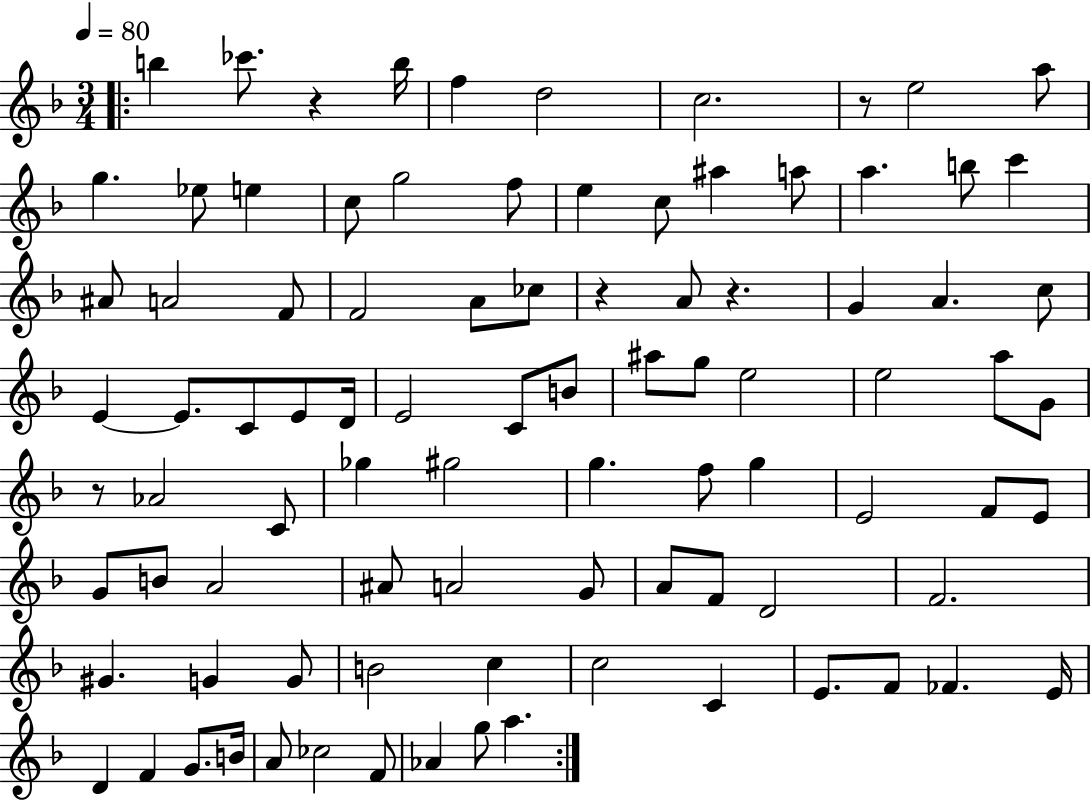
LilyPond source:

{
  \clef treble
  \numericTimeSignature
  \time 3/4
  \key f \major
  \tempo 4 = 80
  \repeat volta 2 { \bar ".|:" b''4 ces'''8. r4 b''16 | f''4 d''2 | c''2. | r8 e''2 a''8 | \break g''4. ees''8 e''4 | c''8 g''2 f''8 | e''4 c''8 ais''4 a''8 | a''4. b''8 c'''4 | \break ais'8 a'2 f'8 | f'2 a'8 ces''8 | r4 a'8 r4. | g'4 a'4. c''8 | \break e'4~ e'8. c'8 e'8 d'16 | e'2 c'8 b'8 | ais''8 g''8 e''2 | e''2 a''8 g'8 | \break r8 aes'2 c'8 | ges''4 gis''2 | g''4. f''8 g''4 | e'2 f'8 e'8 | \break g'8 b'8 a'2 | ais'8 a'2 g'8 | a'8 f'8 d'2 | f'2. | \break gis'4. g'4 g'8 | b'2 c''4 | c''2 c'4 | e'8. f'8 fes'4. e'16 | \break d'4 f'4 g'8. b'16 | a'8 ces''2 f'8 | aes'4 g''8 a''4. | }
}